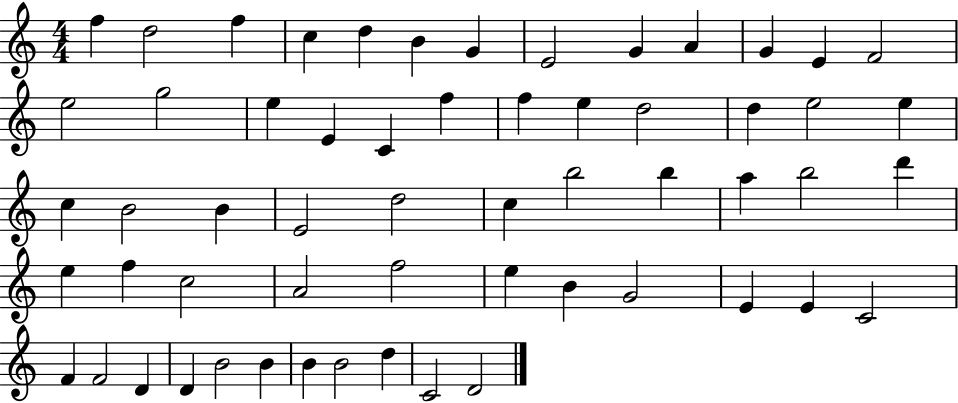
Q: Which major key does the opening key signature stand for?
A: C major